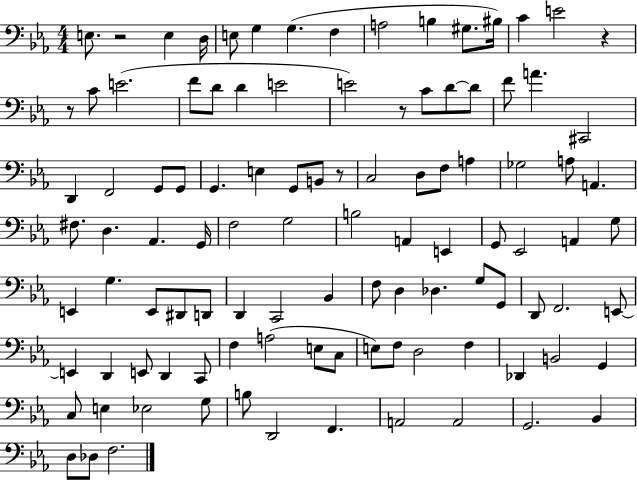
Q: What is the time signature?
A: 4/4